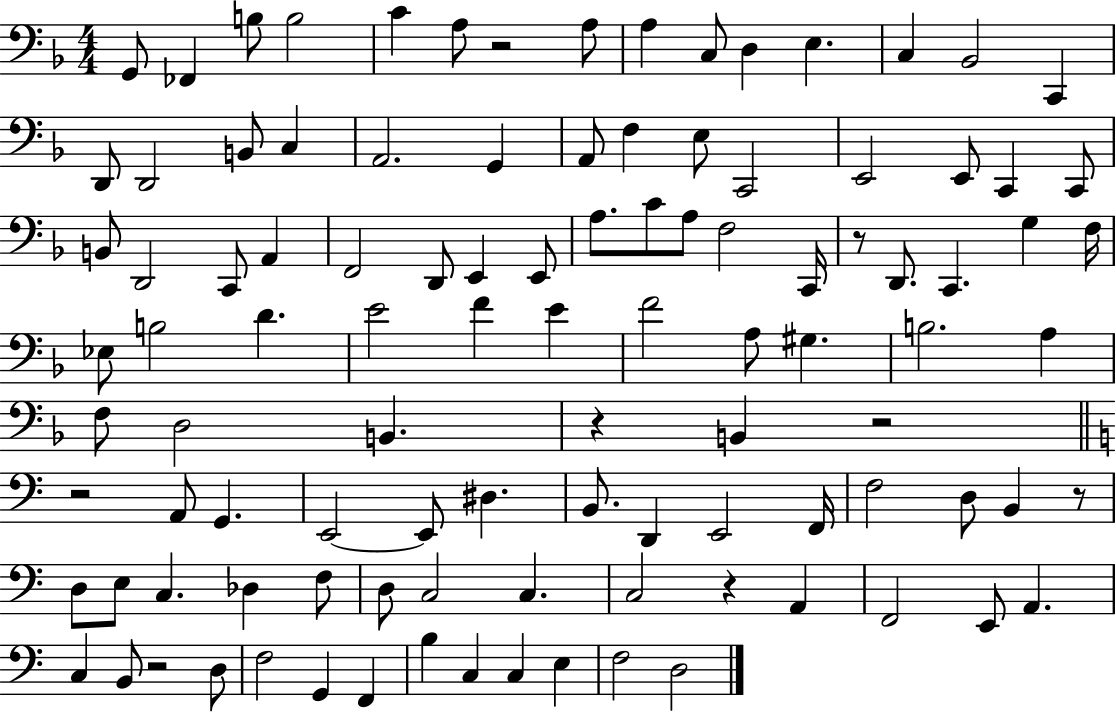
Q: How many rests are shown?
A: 8